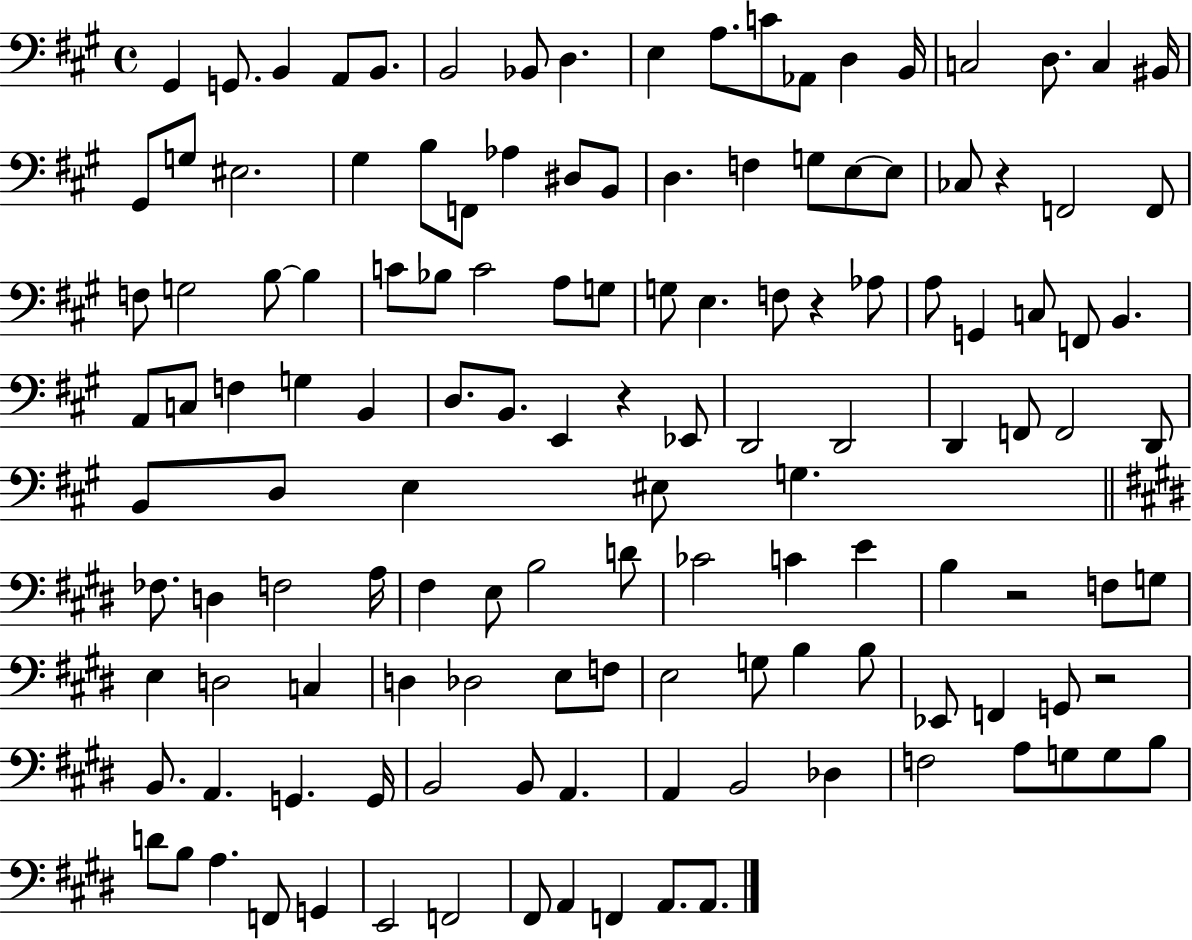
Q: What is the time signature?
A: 4/4